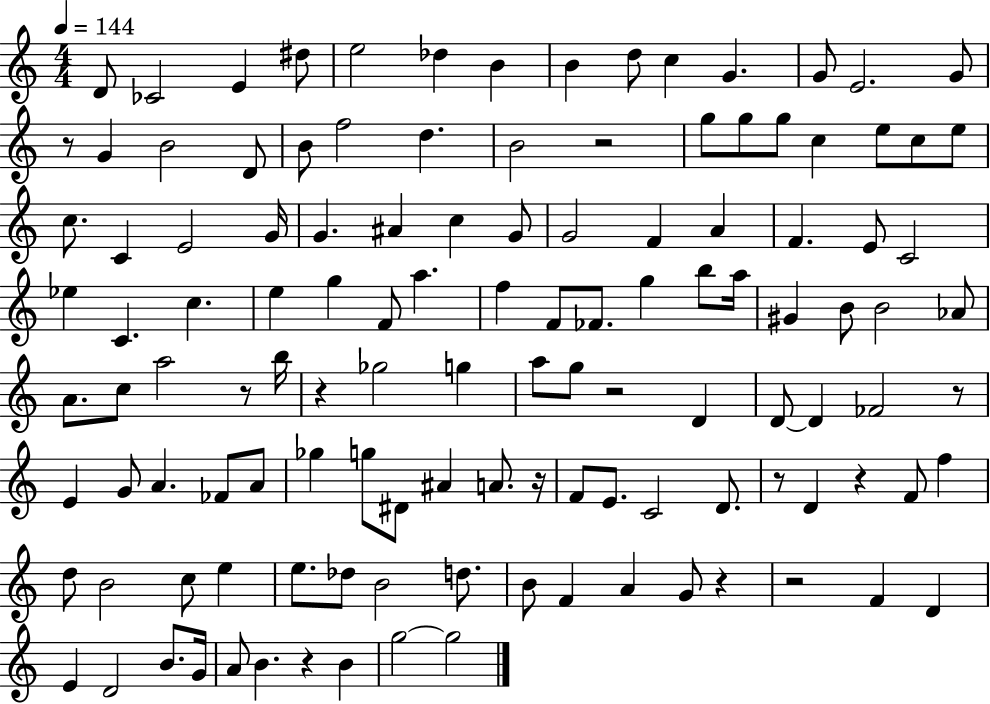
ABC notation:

X:1
T:
M:4/4
L:1/8
Q:1/4=144
K:C
D _C4 E2 ^d | e4 _d2 B2 | B2 d c2 G3 | G E6 G |
z G2 B4 D | B f4 d3 | B4 z4 | g g g c2 e c e |
c3/2 C2 E4 G/2 | G3 ^A2 c2 G | G4 F2 A2 | F3 E C4 |
_e2 C3 c3 | e2 g2 F a3 | f2 F _F3/2 g2 b a/2 | ^G2 B B4 _A |
A3/2 c a4 z b/2 | z2 _g4 =g2 | a g z4 D2 | D- D2 _F4 z |
E2 G A3 _F A | _g2 =g ^D ^A2 =A3/2 z/2 | F E3/2 C4 D3/2 | z D2 z2 F f2 |
d B4 c e2 | e3/2 _d B4 =d3/2 | B F2 A2 G z2 | z4 F2 D2 |
E2 D4 B3/2 G/2 | A B3 z2 B2 | g4- g4 |]